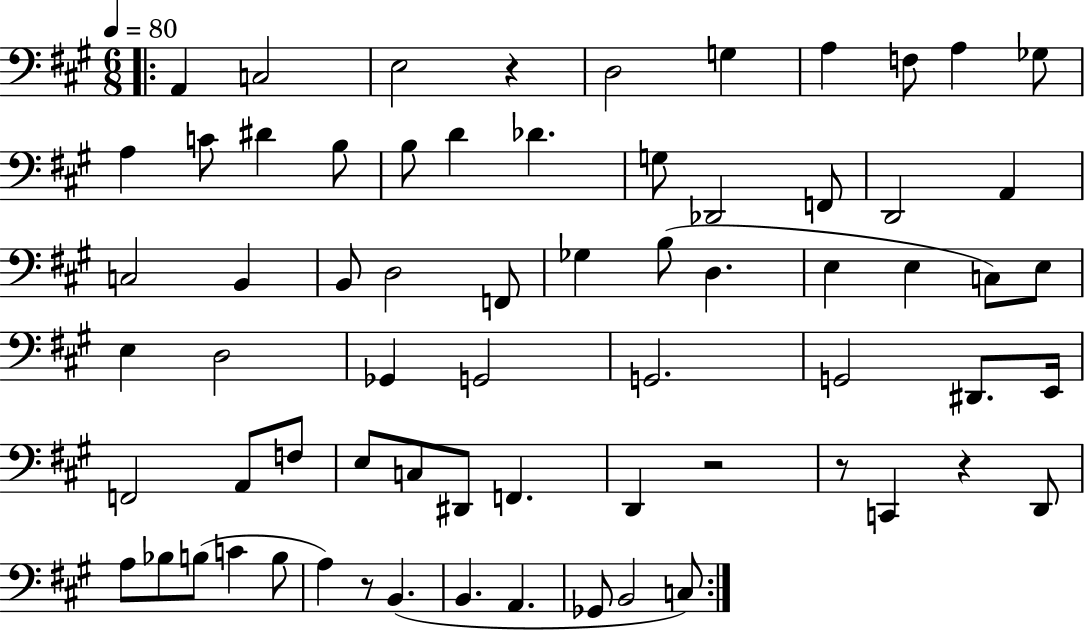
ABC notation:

X:1
T:
M:6/8
L:1/8
Q:1/4=80
K:A clef=bass
|: A,,2 =C,4 | E,4 z2 | D,4 =G,2 | A,2 =F, A,2 _G, |
A,2 =C ^D2 B, | B, D2 _D3 | =G, _D,,4 =F,, | D,,4 A,,2 |
=C,4 B,,2 | B,, D,4 =F,, | _G,2 (B, D,3 | E,2 E,2 =C,) E, |
E,2 D,4 | _G,,2 =G,,4 | =G,,6 | =G,,4 ^D,,3/2 E,,/2 |
=F,,4 A,, =F, | E, =C, ^D,, =F,,3 | D,,2 z4 | z =C,,2 z2 D,, |
A, _B, (=B, =C2 =B, | A,2) z (B,,3 | B,,3 A,,3 | _G,, B,,4 =C,) :|